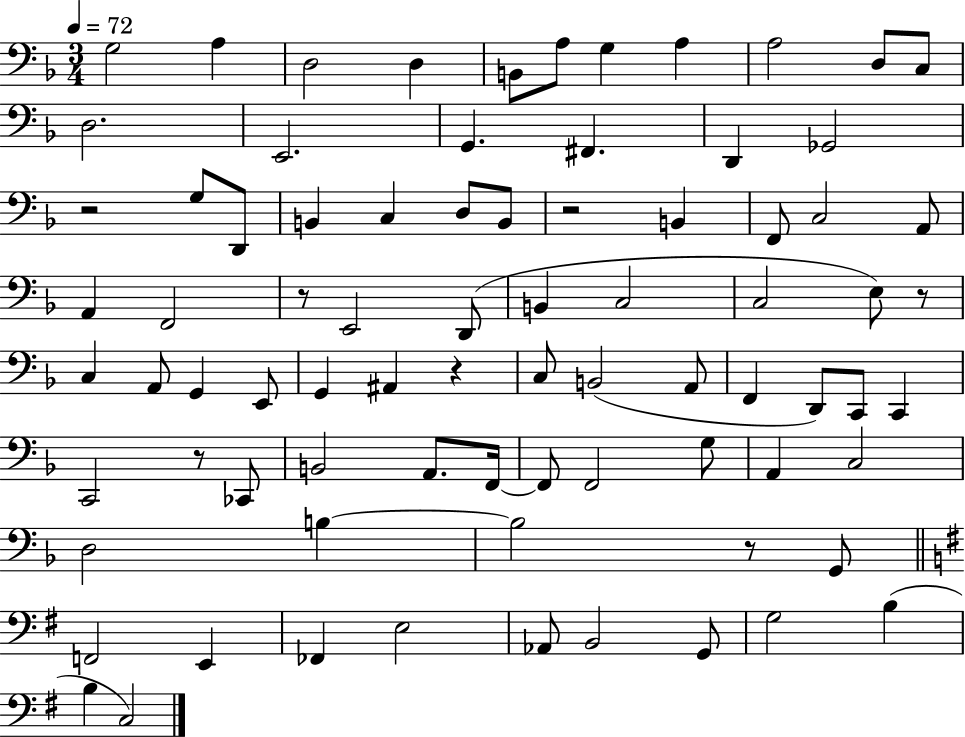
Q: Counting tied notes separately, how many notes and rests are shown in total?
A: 80